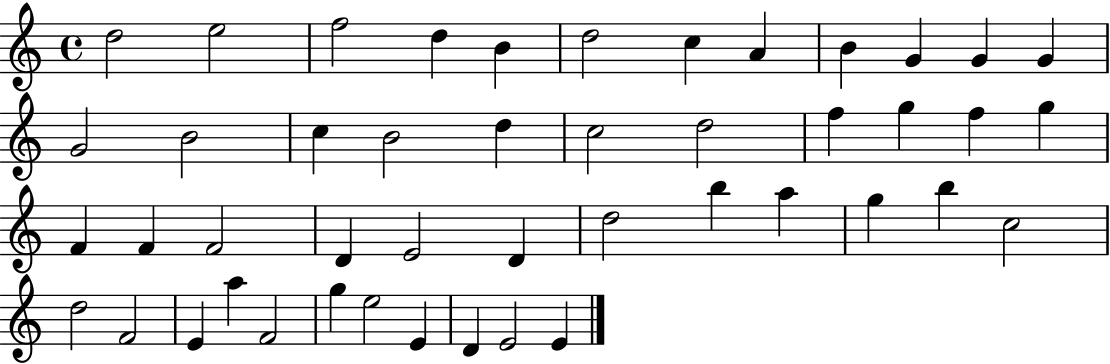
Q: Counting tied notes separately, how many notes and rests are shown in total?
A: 46